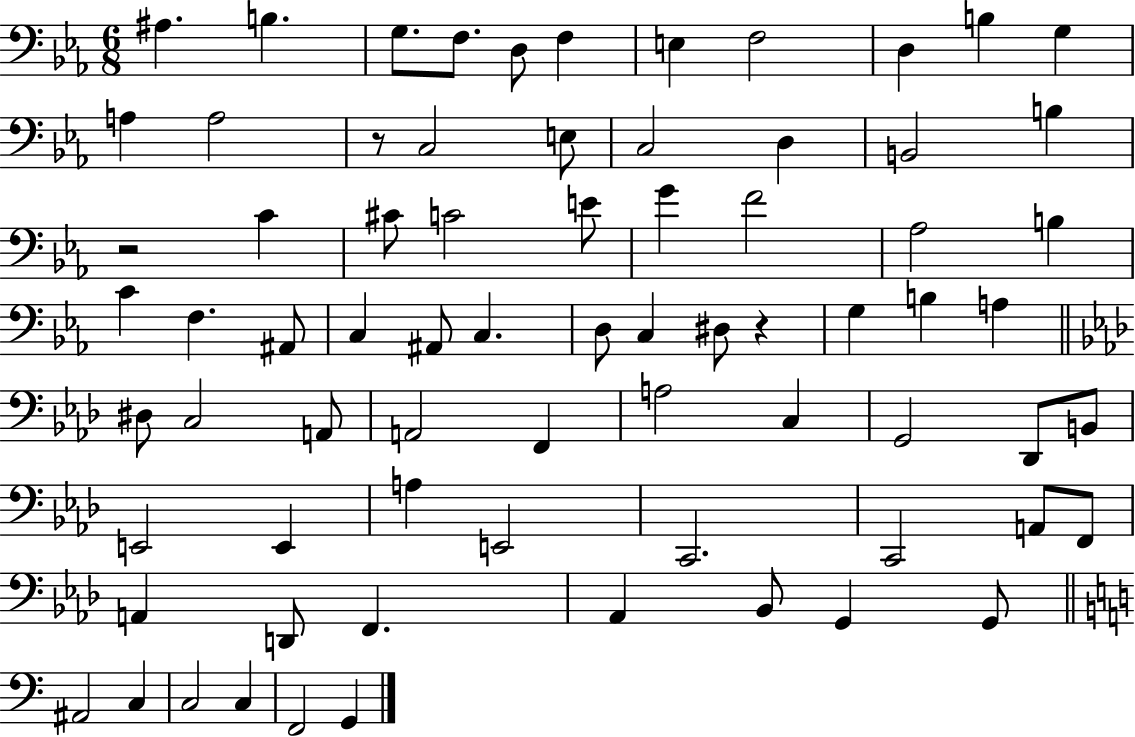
{
  \clef bass
  \numericTimeSignature
  \time 6/8
  \key ees \major
  ais4. b4. | g8. f8. d8 f4 | e4 f2 | d4 b4 g4 | \break a4 a2 | r8 c2 e8 | c2 d4 | b,2 b4 | \break r2 c'4 | cis'8 c'2 e'8 | g'4 f'2 | aes2 b4 | \break c'4 f4. ais,8 | c4 ais,8 c4. | d8 c4 dis8 r4 | g4 b4 a4 | \break \bar "||" \break \key aes \major dis8 c2 a,8 | a,2 f,4 | a2 c4 | g,2 des,8 b,8 | \break e,2 e,4 | a4 e,2 | c,2. | c,2 a,8 f,8 | \break a,4 d,8 f,4. | aes,4 bes,8 g,4 g,8 | \bar "||" \break \key c \major ais,2 c4 | c2 c4 | f,2 g,4 | \bar "|."
}